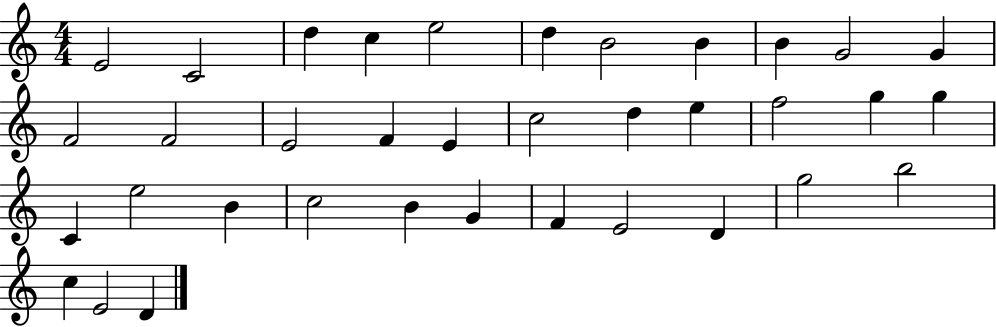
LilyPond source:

{
  \clef treble
  \numericTimeSignature
  \time 4/4
  \key c \major
  e'2 c'2 | d''4 c''4 e''2 | d''4 b'2 b'4 | b'4 g'2 g'4 | \break f'2 f'2 | e'2 f'4 e'4 | c''2 d''4 e''4 | f''2 g''4 g''4 | \break c'4 e''2 b'4 | c''2 b'4 g'4 | f'4 e'2 d'4 | g''2 b''2 | \break c''4 e'2 d'4 | \bar "|."
}